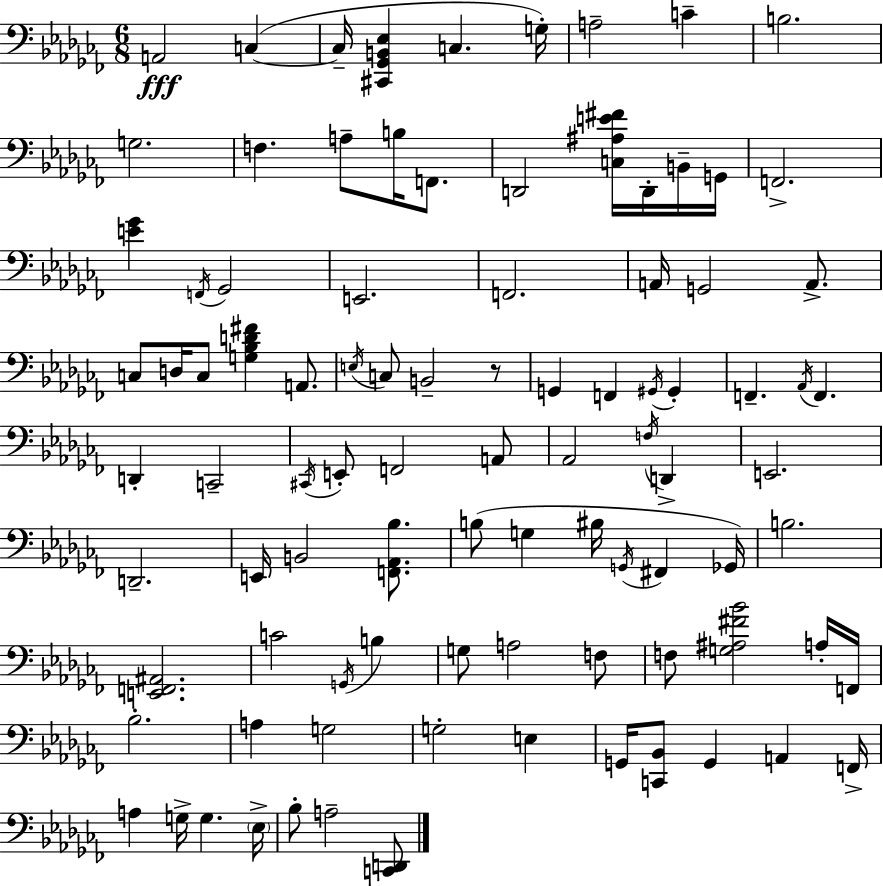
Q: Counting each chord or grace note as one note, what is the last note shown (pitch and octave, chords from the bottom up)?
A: [C2,D2]